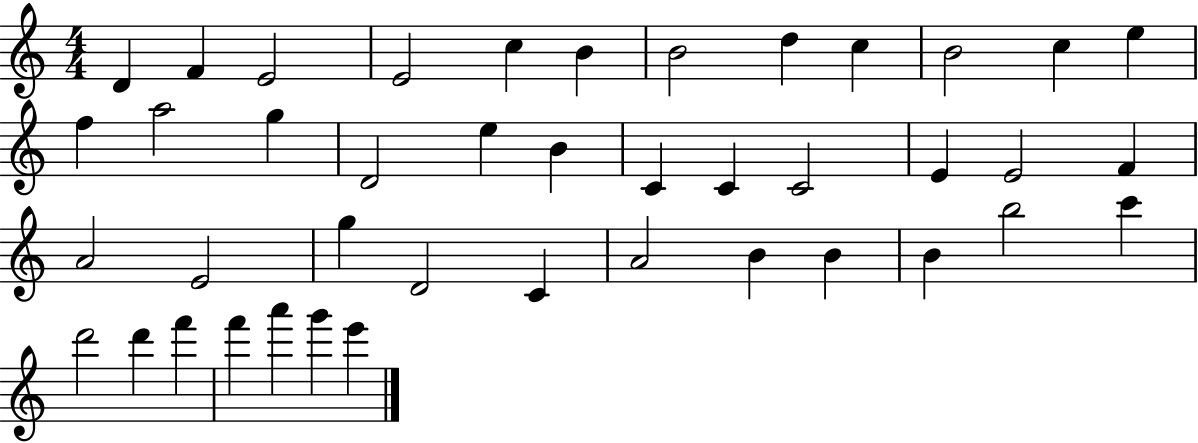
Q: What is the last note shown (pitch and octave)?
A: E6